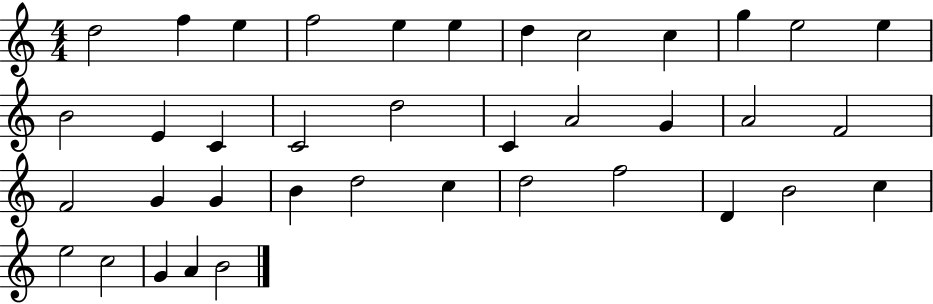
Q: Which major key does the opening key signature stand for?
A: C major